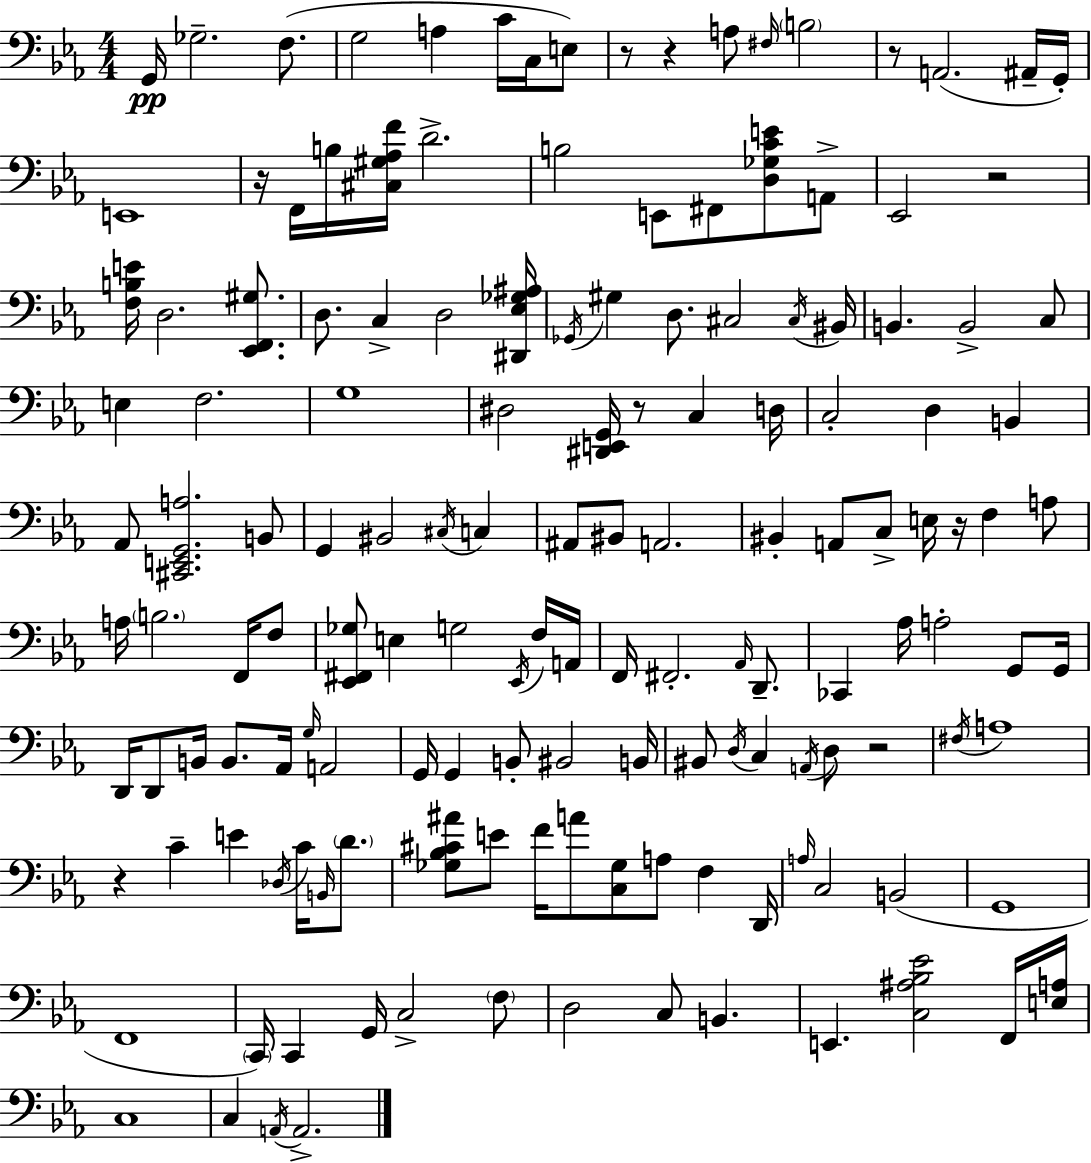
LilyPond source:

{
  \clef bass
  \numericTimeSignature
  \time 4/4
  \key ees \major
  g,16\pp ges2.-- f8.( | g2 a4 c'16 c16 e8) | r8 r4 a8 \grace { fis16 } \parenthesize b2 | r8 a,2.( ais,16-- g,16-.) | \break e,1 | r16 f,16 b16 <cis gis aes f'>16 d'2.-> | b2 e,8 fis,8 <d ges c' e'>8 a,8-> | ees,2 r2 | \break <f b e'>16 d2. <ees, f, gis>8. | d8. c4-> d2 <dis, ees ges ais>16 | \acciaccatura { ges,16 } gis4 d8. cis2 \acciaccatura { cis16 } bis,16 | b,4. b,2-> c8 | \break e4 f2. | g1 | dis2 <dis, e, g,>16 r8 c4 d16 | c2-. d4 b,4 | \break aes,8 <cis, e, g, a>2. b,8 | g,4 bis,2 \acciaccatura { cis16 } c4 | ais,8 bis,8 a,2. | bis,4-. a,8 c8-> e16 r16 f4 a8 | \break a16 \parenthesize b2. f,16 f8 | <ees, fis, ges>8 e4 g2 \acciaccatura { ees,16 } f16 a,16 | f,16 fis,2.-. \grace { aes,16 } d,8.-- | ces,4 aes16 a2-. g,8 g,16 | \break d,16 d,8 b,16 b,8. aes,16 \grace { g16 } a,2 | g,16 g,4 b,8-. bis,2 b,16 | bis,8 \acciaccatura { d16 } c4 \acciaccatura { a,16 } d8 r2 | \acciaccatura { fis16 } a1 | \break r4 c'4-- e'4 \acciaccatura { des16 } c'16 \grace { b,16 } \parenthesize d'8. | <ges bes cis' ais'>8 e'8 f'16 a'8 <c ges>8 a8 f4 d,16 | \grace { a16 } c2 b,2( | g,1 | \break f,1 | \parenthesize c,16) c,4 g,16 c2-> \parenthesize f8 | d2 c8 b,4. | e,4. <c ais bes ees'>2 f,16 <e a>16 | \break c1 | c4 \acciaccatura { a,16 } a,2.-> | \bar "|."
}